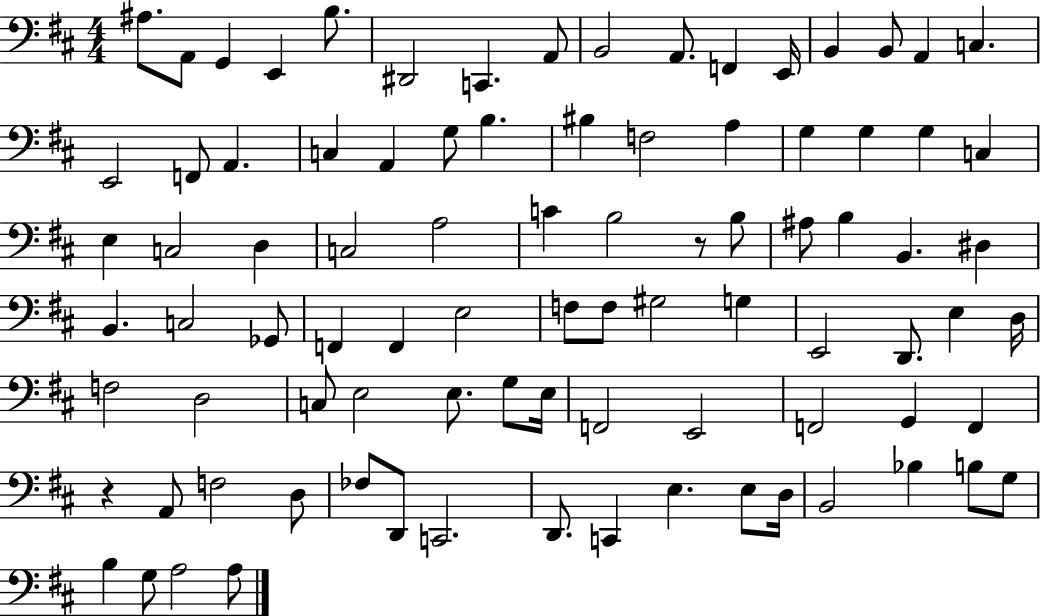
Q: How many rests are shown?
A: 2